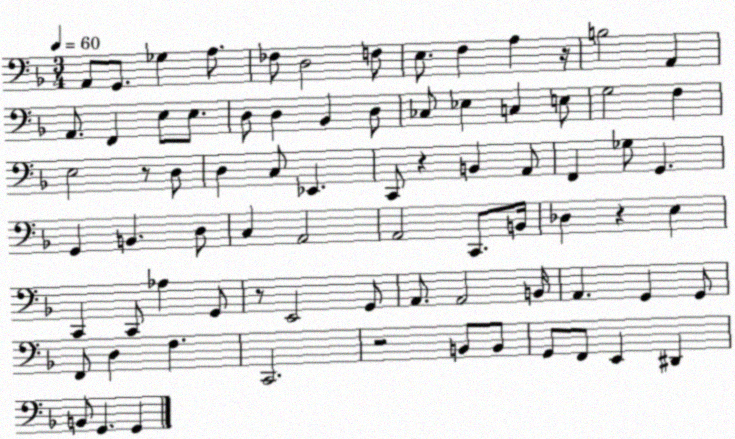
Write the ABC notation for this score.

X:1
T:
M:3/4
L:1/8
Q:1/4=60
K:F clef=bass
A,, G,,3/2 _G,2 A,3/2 | _F, D,4 =F, | E,3/2 F,2 A,2 z/2 | =B,4 A,,2 |
A,,3/2 F,,2 E, E,3/2 | D, D,2 B,,2 D, | _C, _E,2 =C,2 =E, | G,4 F,2 |
E,4 z D, | D,2 C, _E,,3 | C,, z2 =B,,2 A,, | F,,2 _G, =G,,3 |
G,,2 =B,,3 D, | C,2 A,,4 | A,,4 C,,3/2 =B,,/2 | _D,2 z2 E,2 |
C,,2 C,, _A,2 G,, | z E,,4 G,, | A,,3/2 A,,4 =B,,/2 | A,,3 G,,2 G,, |
F,, D,2 F,3 | C,,6 | z4 =B,, =B,, | G,, F,, E,,2 ^D,,2 |
=B,, G,,3 G,,2 |]